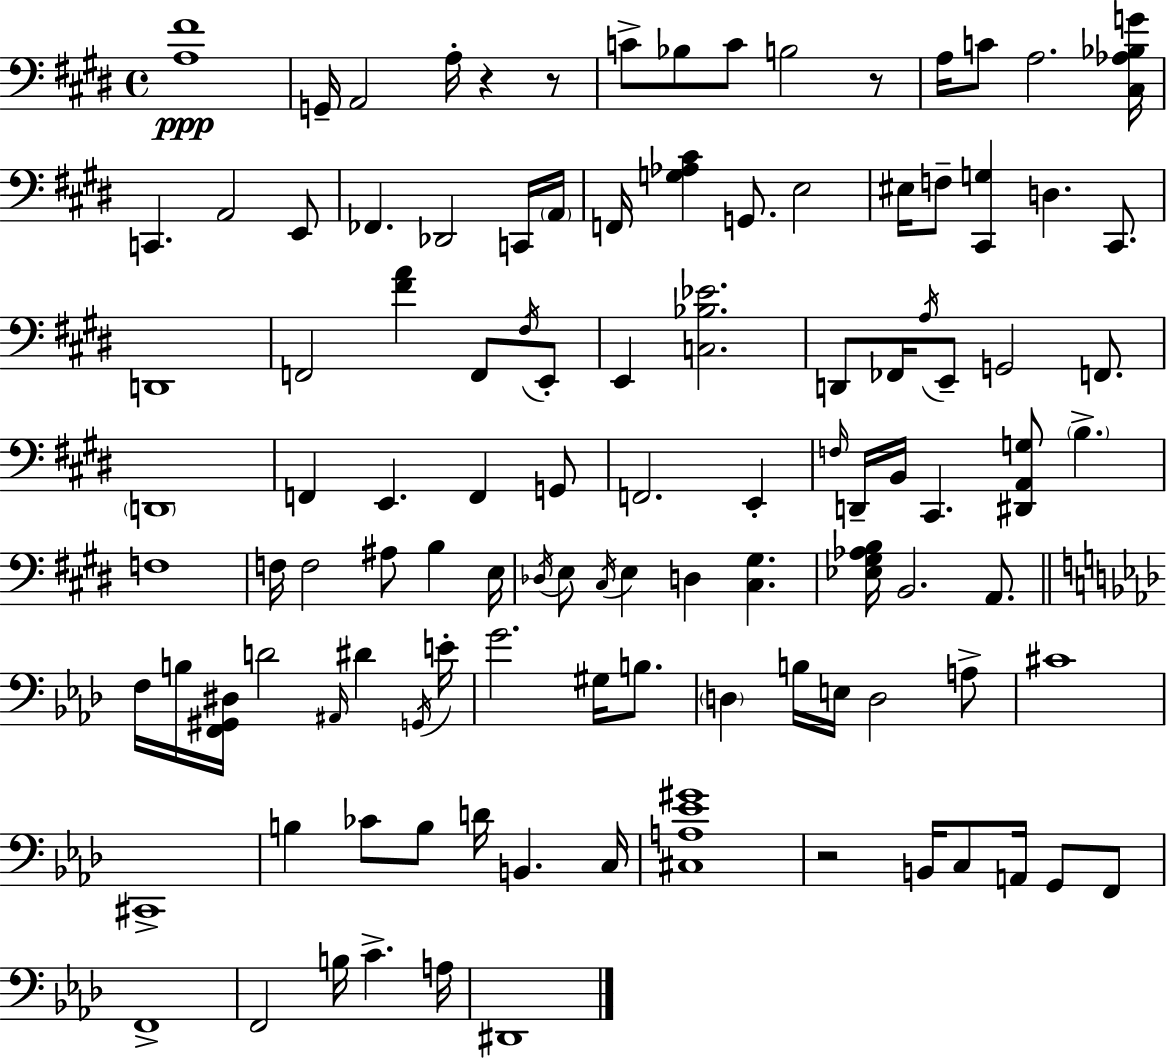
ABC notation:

X:1
T:
M:C
L:1/8
K:E clef=bass
!ppp![A,F]8 | !tenuto!=G,,/2 A,,4 .A,/2 z2 z | !accent!=C _B, =C =B,4 z | A,/2 =C A,6 [^C,_A,_B,=G]/2 |
=C,,3 A,,4 E,, | _F,,3 _D,,4 =C,,/2 A,,/2 | =F,,/2 [=G,_A,C]2 =G,,3/2 E,4 | ^E,/2 !tenuto!=F, [C,,=G,]2 =D,3 C,,3/2 |
=D,,8 | =F,,4 [^FA]2 =F,, {/^F,/2} .E,, | E,,2 [=C,_B,_E]6 | =D,, _F,,/2 {/A,/2} !tenuto!E,, =G,,4 =F,,3/2 |
=D,,8 | =F,,2 E,,3 =F,,2 =G,, | =F,,6 .E,,2 | {=F,/2} !tenuto!=D,,/2 B,,/2 C,,3 [^D,,A,,=G,] !accent!B,3 |
=F,8 | =F,/2 =F,4 ^A, B,2 E,/2 | {/_D,/2} E, {/C,/2} E,2 =D,2 [C,G,]3 | [_E,G,_A,B,]/2 B,,6 =A,,3/2 ||
K:Fm clef=bass
F,/2 =B,/2 [F,,^G,,^D,]/2 =D4 {^A,,/2} ^D2 {/=G,,/2} .=E/2 | G6 ^G,/2 =B,3/2 | =D,2 =B,/2 =E,/2 =D,4 !accent!=A, | ^C8 |
!accent!^C,,8 | =B,2 _C =B, =D/2 =B,,3 =C,/2 | [^C,=A,E^G]8 | z4 =B,,/2 C, =A,,/2 G,, F,, |
!accent!F,,8 | F,,4 =B,/2 !accent!C3 =A,/2 | ^D,,8 |]